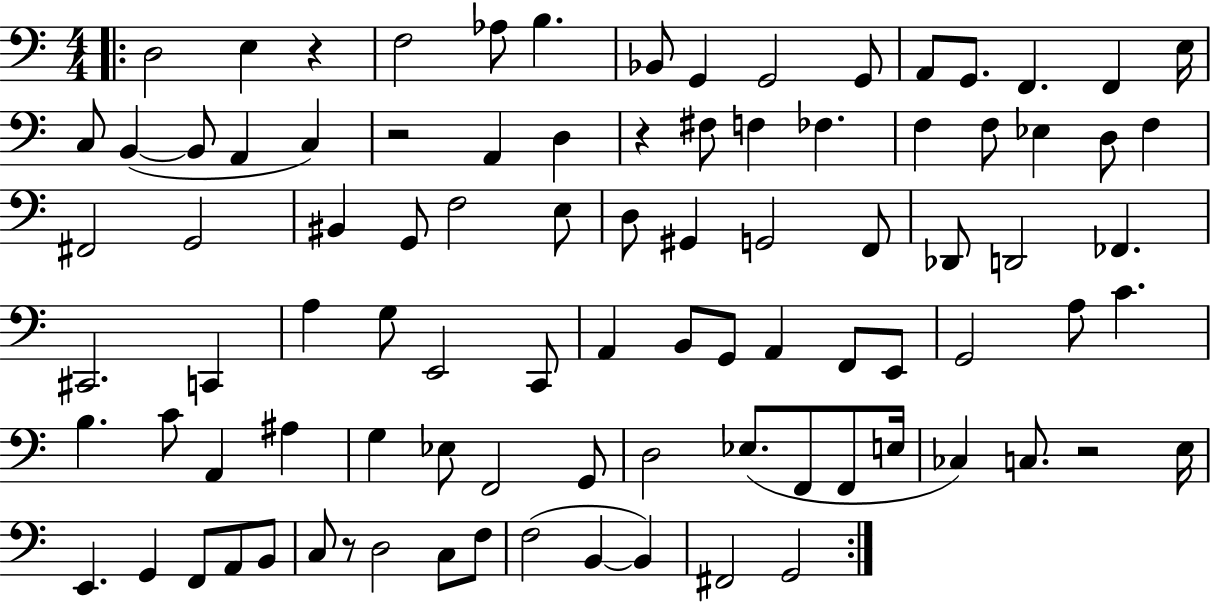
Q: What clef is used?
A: bass